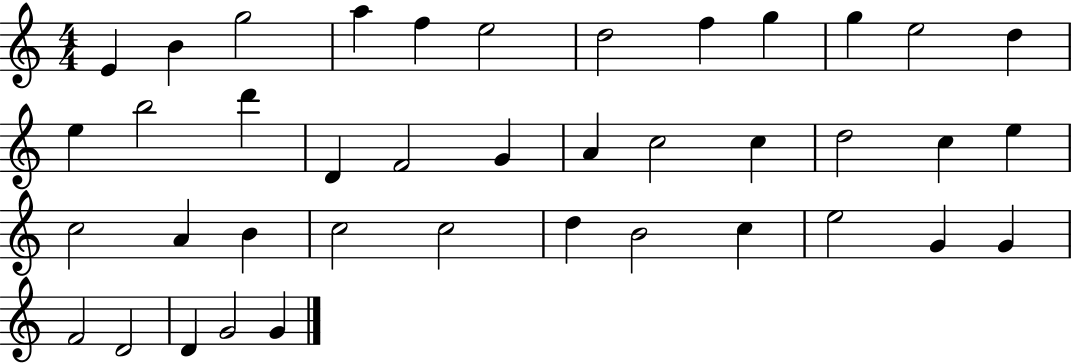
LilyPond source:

{
  \clef treble
  \numericTimeSignature
  \time 4/4
  \key c \major
  e'4 b'4 g''2 | a''4 f''4 e''2 | d''2 f''4 g''4 | g''4 e''2 d''4 | \break e''4 b''2 d'''4 | d'4 f'2 g'4 | a'4 c''2 c''4 | d''2 c''4 e''4 | \break c''2 a'4 b'4 | c''2 c''2 | d''4 b'2 c''4 | e''2 g'4 g'4 | \break f'2 d'2 | d'4 g'2 g'4 | \bar "|."
}